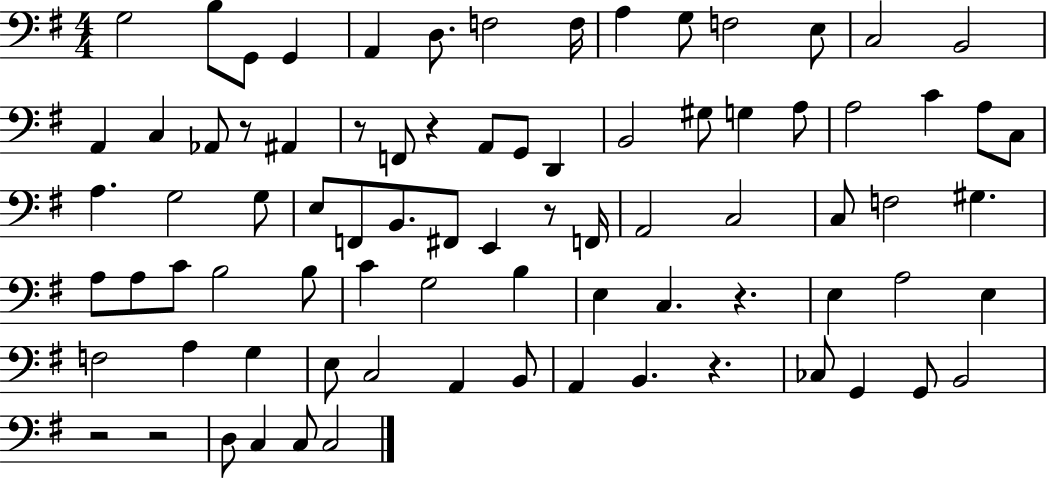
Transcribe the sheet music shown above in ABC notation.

X:1
T:
M:4/4
L:1/8
K:G clef=bass
G,4 B, G,, G,,2 | A,,2 D,3/2 =F,4 =F,/2 | A,2 G, =F,4 E, | C,4 B,,4 |
A,,2 C,2 _A,, z ^A,,2 | z =F,, z2 A,, G,, D,,2 | B,,4 ^G, =G,2 A, | A,4 C2 A, C, |
A,3 G,4 G, | E, =F,, B,,3/2 ^F,, E,,2 z =F,,/2 | A,,4 C,4 | C, =F,4 ^G,3 |
A, A, C B,4 B, | C2 G,4 B,2 | E,2 C,3 z3 | E,2 A,4 E,2 |
=F,4 A,2 G,2 | E, C,4 A,,2 B,, | A,,2 B,,3 z3 | _C, G,,2 G,, B,,4 |
z4 z4 | D, C,2 C, C,4 |]